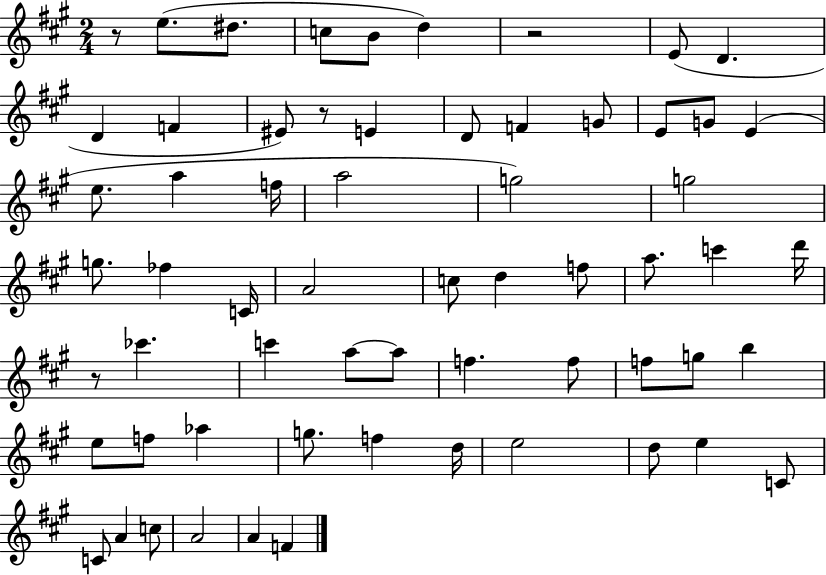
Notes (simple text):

R/e E5/e. D#5/e. C5/e B4/e D5/q R/h E4/e D4/q. D4/q F4/q E#4/e R/e E4/q D4/e F4/q G4/e E4/e G4/e E4/q E5/e. A5/q F5/s A5/h G5/h G5/h G5/e. Fb5/q C4/s A4/h C5/e D5/q F5/e A5/e. C6/q D6/s R/e Cb6/q. C6/q A5/e A5/e F5/q. F5/e F5/e G5/e B5/q E5/e F5/e Ab5/q G5/e. F5/q D5/s E5/h D5/e E5/q C4/e C4/e A4/q C5/e A4/h A4/q F4/q